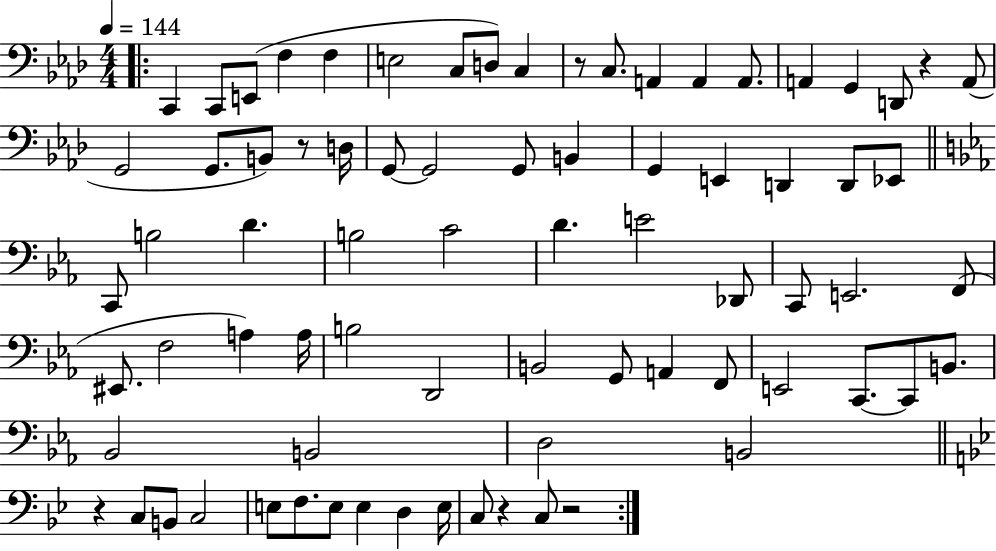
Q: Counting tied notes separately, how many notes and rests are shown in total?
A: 76